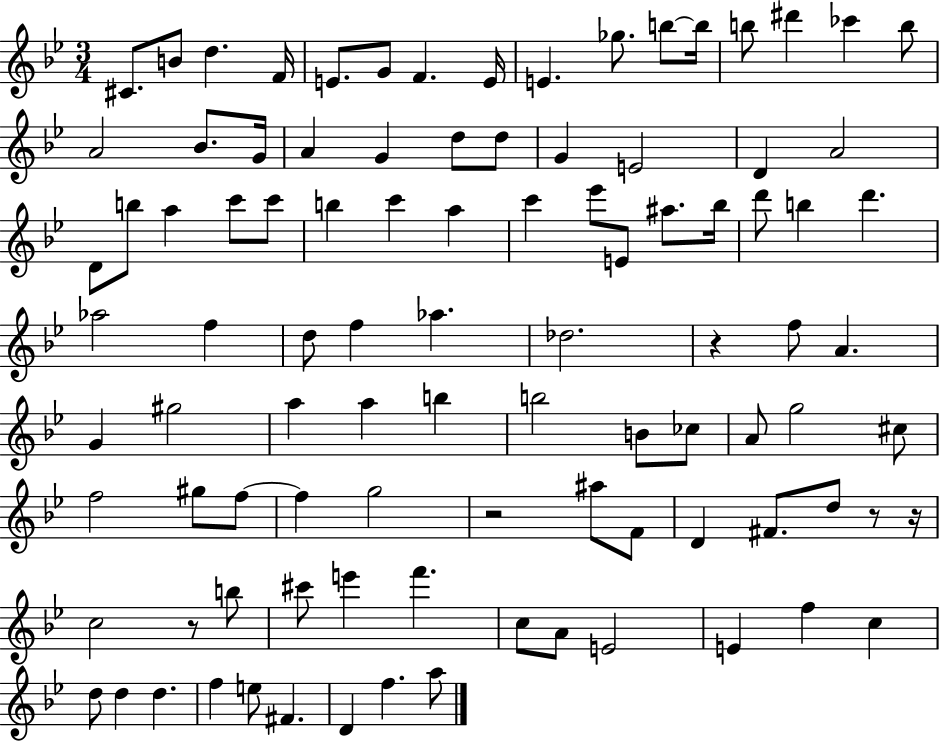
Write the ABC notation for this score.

X:1
T:
M:3/4
L:1/8
K:Bb
^C3/2 =B d3 F/2 | =E3/2 G F3 =E/2 | =E3 _g3/2 =b- =b/2 | =b ^d'2 _c'2 =b |
A4 B3/2 G/2 | A2 G2 d d | G2 =E4 | D2 A4 |
D =b a2 c' c' | =b2 c'2 a2 | c'2 e' =E ^a3/2 b/2 | d' =b2 d'3 |
_a4 f2 | d f2 _a3 | _d6 | z2 f A3 |
G2 ^g4 | a2 a2 =b2 | =b4 =B _c | A g4 ^c |
f4 ^g f- | f2 g4 | z4 ^a F | D2 ^F3/2 d z z/2 |
c4 z =b | ^c' =e'2 f'3 | c A =E4 | =E2 f2 c2 |
d d2 d3 | f2 =e ^F3 | D2 f3 a |]